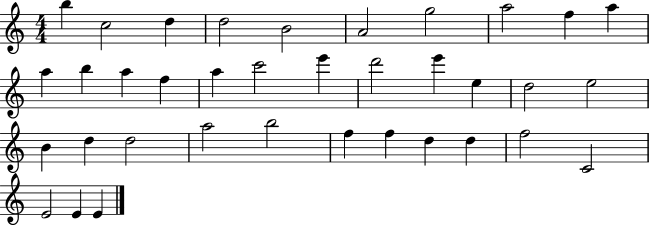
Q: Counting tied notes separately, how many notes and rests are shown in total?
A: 36